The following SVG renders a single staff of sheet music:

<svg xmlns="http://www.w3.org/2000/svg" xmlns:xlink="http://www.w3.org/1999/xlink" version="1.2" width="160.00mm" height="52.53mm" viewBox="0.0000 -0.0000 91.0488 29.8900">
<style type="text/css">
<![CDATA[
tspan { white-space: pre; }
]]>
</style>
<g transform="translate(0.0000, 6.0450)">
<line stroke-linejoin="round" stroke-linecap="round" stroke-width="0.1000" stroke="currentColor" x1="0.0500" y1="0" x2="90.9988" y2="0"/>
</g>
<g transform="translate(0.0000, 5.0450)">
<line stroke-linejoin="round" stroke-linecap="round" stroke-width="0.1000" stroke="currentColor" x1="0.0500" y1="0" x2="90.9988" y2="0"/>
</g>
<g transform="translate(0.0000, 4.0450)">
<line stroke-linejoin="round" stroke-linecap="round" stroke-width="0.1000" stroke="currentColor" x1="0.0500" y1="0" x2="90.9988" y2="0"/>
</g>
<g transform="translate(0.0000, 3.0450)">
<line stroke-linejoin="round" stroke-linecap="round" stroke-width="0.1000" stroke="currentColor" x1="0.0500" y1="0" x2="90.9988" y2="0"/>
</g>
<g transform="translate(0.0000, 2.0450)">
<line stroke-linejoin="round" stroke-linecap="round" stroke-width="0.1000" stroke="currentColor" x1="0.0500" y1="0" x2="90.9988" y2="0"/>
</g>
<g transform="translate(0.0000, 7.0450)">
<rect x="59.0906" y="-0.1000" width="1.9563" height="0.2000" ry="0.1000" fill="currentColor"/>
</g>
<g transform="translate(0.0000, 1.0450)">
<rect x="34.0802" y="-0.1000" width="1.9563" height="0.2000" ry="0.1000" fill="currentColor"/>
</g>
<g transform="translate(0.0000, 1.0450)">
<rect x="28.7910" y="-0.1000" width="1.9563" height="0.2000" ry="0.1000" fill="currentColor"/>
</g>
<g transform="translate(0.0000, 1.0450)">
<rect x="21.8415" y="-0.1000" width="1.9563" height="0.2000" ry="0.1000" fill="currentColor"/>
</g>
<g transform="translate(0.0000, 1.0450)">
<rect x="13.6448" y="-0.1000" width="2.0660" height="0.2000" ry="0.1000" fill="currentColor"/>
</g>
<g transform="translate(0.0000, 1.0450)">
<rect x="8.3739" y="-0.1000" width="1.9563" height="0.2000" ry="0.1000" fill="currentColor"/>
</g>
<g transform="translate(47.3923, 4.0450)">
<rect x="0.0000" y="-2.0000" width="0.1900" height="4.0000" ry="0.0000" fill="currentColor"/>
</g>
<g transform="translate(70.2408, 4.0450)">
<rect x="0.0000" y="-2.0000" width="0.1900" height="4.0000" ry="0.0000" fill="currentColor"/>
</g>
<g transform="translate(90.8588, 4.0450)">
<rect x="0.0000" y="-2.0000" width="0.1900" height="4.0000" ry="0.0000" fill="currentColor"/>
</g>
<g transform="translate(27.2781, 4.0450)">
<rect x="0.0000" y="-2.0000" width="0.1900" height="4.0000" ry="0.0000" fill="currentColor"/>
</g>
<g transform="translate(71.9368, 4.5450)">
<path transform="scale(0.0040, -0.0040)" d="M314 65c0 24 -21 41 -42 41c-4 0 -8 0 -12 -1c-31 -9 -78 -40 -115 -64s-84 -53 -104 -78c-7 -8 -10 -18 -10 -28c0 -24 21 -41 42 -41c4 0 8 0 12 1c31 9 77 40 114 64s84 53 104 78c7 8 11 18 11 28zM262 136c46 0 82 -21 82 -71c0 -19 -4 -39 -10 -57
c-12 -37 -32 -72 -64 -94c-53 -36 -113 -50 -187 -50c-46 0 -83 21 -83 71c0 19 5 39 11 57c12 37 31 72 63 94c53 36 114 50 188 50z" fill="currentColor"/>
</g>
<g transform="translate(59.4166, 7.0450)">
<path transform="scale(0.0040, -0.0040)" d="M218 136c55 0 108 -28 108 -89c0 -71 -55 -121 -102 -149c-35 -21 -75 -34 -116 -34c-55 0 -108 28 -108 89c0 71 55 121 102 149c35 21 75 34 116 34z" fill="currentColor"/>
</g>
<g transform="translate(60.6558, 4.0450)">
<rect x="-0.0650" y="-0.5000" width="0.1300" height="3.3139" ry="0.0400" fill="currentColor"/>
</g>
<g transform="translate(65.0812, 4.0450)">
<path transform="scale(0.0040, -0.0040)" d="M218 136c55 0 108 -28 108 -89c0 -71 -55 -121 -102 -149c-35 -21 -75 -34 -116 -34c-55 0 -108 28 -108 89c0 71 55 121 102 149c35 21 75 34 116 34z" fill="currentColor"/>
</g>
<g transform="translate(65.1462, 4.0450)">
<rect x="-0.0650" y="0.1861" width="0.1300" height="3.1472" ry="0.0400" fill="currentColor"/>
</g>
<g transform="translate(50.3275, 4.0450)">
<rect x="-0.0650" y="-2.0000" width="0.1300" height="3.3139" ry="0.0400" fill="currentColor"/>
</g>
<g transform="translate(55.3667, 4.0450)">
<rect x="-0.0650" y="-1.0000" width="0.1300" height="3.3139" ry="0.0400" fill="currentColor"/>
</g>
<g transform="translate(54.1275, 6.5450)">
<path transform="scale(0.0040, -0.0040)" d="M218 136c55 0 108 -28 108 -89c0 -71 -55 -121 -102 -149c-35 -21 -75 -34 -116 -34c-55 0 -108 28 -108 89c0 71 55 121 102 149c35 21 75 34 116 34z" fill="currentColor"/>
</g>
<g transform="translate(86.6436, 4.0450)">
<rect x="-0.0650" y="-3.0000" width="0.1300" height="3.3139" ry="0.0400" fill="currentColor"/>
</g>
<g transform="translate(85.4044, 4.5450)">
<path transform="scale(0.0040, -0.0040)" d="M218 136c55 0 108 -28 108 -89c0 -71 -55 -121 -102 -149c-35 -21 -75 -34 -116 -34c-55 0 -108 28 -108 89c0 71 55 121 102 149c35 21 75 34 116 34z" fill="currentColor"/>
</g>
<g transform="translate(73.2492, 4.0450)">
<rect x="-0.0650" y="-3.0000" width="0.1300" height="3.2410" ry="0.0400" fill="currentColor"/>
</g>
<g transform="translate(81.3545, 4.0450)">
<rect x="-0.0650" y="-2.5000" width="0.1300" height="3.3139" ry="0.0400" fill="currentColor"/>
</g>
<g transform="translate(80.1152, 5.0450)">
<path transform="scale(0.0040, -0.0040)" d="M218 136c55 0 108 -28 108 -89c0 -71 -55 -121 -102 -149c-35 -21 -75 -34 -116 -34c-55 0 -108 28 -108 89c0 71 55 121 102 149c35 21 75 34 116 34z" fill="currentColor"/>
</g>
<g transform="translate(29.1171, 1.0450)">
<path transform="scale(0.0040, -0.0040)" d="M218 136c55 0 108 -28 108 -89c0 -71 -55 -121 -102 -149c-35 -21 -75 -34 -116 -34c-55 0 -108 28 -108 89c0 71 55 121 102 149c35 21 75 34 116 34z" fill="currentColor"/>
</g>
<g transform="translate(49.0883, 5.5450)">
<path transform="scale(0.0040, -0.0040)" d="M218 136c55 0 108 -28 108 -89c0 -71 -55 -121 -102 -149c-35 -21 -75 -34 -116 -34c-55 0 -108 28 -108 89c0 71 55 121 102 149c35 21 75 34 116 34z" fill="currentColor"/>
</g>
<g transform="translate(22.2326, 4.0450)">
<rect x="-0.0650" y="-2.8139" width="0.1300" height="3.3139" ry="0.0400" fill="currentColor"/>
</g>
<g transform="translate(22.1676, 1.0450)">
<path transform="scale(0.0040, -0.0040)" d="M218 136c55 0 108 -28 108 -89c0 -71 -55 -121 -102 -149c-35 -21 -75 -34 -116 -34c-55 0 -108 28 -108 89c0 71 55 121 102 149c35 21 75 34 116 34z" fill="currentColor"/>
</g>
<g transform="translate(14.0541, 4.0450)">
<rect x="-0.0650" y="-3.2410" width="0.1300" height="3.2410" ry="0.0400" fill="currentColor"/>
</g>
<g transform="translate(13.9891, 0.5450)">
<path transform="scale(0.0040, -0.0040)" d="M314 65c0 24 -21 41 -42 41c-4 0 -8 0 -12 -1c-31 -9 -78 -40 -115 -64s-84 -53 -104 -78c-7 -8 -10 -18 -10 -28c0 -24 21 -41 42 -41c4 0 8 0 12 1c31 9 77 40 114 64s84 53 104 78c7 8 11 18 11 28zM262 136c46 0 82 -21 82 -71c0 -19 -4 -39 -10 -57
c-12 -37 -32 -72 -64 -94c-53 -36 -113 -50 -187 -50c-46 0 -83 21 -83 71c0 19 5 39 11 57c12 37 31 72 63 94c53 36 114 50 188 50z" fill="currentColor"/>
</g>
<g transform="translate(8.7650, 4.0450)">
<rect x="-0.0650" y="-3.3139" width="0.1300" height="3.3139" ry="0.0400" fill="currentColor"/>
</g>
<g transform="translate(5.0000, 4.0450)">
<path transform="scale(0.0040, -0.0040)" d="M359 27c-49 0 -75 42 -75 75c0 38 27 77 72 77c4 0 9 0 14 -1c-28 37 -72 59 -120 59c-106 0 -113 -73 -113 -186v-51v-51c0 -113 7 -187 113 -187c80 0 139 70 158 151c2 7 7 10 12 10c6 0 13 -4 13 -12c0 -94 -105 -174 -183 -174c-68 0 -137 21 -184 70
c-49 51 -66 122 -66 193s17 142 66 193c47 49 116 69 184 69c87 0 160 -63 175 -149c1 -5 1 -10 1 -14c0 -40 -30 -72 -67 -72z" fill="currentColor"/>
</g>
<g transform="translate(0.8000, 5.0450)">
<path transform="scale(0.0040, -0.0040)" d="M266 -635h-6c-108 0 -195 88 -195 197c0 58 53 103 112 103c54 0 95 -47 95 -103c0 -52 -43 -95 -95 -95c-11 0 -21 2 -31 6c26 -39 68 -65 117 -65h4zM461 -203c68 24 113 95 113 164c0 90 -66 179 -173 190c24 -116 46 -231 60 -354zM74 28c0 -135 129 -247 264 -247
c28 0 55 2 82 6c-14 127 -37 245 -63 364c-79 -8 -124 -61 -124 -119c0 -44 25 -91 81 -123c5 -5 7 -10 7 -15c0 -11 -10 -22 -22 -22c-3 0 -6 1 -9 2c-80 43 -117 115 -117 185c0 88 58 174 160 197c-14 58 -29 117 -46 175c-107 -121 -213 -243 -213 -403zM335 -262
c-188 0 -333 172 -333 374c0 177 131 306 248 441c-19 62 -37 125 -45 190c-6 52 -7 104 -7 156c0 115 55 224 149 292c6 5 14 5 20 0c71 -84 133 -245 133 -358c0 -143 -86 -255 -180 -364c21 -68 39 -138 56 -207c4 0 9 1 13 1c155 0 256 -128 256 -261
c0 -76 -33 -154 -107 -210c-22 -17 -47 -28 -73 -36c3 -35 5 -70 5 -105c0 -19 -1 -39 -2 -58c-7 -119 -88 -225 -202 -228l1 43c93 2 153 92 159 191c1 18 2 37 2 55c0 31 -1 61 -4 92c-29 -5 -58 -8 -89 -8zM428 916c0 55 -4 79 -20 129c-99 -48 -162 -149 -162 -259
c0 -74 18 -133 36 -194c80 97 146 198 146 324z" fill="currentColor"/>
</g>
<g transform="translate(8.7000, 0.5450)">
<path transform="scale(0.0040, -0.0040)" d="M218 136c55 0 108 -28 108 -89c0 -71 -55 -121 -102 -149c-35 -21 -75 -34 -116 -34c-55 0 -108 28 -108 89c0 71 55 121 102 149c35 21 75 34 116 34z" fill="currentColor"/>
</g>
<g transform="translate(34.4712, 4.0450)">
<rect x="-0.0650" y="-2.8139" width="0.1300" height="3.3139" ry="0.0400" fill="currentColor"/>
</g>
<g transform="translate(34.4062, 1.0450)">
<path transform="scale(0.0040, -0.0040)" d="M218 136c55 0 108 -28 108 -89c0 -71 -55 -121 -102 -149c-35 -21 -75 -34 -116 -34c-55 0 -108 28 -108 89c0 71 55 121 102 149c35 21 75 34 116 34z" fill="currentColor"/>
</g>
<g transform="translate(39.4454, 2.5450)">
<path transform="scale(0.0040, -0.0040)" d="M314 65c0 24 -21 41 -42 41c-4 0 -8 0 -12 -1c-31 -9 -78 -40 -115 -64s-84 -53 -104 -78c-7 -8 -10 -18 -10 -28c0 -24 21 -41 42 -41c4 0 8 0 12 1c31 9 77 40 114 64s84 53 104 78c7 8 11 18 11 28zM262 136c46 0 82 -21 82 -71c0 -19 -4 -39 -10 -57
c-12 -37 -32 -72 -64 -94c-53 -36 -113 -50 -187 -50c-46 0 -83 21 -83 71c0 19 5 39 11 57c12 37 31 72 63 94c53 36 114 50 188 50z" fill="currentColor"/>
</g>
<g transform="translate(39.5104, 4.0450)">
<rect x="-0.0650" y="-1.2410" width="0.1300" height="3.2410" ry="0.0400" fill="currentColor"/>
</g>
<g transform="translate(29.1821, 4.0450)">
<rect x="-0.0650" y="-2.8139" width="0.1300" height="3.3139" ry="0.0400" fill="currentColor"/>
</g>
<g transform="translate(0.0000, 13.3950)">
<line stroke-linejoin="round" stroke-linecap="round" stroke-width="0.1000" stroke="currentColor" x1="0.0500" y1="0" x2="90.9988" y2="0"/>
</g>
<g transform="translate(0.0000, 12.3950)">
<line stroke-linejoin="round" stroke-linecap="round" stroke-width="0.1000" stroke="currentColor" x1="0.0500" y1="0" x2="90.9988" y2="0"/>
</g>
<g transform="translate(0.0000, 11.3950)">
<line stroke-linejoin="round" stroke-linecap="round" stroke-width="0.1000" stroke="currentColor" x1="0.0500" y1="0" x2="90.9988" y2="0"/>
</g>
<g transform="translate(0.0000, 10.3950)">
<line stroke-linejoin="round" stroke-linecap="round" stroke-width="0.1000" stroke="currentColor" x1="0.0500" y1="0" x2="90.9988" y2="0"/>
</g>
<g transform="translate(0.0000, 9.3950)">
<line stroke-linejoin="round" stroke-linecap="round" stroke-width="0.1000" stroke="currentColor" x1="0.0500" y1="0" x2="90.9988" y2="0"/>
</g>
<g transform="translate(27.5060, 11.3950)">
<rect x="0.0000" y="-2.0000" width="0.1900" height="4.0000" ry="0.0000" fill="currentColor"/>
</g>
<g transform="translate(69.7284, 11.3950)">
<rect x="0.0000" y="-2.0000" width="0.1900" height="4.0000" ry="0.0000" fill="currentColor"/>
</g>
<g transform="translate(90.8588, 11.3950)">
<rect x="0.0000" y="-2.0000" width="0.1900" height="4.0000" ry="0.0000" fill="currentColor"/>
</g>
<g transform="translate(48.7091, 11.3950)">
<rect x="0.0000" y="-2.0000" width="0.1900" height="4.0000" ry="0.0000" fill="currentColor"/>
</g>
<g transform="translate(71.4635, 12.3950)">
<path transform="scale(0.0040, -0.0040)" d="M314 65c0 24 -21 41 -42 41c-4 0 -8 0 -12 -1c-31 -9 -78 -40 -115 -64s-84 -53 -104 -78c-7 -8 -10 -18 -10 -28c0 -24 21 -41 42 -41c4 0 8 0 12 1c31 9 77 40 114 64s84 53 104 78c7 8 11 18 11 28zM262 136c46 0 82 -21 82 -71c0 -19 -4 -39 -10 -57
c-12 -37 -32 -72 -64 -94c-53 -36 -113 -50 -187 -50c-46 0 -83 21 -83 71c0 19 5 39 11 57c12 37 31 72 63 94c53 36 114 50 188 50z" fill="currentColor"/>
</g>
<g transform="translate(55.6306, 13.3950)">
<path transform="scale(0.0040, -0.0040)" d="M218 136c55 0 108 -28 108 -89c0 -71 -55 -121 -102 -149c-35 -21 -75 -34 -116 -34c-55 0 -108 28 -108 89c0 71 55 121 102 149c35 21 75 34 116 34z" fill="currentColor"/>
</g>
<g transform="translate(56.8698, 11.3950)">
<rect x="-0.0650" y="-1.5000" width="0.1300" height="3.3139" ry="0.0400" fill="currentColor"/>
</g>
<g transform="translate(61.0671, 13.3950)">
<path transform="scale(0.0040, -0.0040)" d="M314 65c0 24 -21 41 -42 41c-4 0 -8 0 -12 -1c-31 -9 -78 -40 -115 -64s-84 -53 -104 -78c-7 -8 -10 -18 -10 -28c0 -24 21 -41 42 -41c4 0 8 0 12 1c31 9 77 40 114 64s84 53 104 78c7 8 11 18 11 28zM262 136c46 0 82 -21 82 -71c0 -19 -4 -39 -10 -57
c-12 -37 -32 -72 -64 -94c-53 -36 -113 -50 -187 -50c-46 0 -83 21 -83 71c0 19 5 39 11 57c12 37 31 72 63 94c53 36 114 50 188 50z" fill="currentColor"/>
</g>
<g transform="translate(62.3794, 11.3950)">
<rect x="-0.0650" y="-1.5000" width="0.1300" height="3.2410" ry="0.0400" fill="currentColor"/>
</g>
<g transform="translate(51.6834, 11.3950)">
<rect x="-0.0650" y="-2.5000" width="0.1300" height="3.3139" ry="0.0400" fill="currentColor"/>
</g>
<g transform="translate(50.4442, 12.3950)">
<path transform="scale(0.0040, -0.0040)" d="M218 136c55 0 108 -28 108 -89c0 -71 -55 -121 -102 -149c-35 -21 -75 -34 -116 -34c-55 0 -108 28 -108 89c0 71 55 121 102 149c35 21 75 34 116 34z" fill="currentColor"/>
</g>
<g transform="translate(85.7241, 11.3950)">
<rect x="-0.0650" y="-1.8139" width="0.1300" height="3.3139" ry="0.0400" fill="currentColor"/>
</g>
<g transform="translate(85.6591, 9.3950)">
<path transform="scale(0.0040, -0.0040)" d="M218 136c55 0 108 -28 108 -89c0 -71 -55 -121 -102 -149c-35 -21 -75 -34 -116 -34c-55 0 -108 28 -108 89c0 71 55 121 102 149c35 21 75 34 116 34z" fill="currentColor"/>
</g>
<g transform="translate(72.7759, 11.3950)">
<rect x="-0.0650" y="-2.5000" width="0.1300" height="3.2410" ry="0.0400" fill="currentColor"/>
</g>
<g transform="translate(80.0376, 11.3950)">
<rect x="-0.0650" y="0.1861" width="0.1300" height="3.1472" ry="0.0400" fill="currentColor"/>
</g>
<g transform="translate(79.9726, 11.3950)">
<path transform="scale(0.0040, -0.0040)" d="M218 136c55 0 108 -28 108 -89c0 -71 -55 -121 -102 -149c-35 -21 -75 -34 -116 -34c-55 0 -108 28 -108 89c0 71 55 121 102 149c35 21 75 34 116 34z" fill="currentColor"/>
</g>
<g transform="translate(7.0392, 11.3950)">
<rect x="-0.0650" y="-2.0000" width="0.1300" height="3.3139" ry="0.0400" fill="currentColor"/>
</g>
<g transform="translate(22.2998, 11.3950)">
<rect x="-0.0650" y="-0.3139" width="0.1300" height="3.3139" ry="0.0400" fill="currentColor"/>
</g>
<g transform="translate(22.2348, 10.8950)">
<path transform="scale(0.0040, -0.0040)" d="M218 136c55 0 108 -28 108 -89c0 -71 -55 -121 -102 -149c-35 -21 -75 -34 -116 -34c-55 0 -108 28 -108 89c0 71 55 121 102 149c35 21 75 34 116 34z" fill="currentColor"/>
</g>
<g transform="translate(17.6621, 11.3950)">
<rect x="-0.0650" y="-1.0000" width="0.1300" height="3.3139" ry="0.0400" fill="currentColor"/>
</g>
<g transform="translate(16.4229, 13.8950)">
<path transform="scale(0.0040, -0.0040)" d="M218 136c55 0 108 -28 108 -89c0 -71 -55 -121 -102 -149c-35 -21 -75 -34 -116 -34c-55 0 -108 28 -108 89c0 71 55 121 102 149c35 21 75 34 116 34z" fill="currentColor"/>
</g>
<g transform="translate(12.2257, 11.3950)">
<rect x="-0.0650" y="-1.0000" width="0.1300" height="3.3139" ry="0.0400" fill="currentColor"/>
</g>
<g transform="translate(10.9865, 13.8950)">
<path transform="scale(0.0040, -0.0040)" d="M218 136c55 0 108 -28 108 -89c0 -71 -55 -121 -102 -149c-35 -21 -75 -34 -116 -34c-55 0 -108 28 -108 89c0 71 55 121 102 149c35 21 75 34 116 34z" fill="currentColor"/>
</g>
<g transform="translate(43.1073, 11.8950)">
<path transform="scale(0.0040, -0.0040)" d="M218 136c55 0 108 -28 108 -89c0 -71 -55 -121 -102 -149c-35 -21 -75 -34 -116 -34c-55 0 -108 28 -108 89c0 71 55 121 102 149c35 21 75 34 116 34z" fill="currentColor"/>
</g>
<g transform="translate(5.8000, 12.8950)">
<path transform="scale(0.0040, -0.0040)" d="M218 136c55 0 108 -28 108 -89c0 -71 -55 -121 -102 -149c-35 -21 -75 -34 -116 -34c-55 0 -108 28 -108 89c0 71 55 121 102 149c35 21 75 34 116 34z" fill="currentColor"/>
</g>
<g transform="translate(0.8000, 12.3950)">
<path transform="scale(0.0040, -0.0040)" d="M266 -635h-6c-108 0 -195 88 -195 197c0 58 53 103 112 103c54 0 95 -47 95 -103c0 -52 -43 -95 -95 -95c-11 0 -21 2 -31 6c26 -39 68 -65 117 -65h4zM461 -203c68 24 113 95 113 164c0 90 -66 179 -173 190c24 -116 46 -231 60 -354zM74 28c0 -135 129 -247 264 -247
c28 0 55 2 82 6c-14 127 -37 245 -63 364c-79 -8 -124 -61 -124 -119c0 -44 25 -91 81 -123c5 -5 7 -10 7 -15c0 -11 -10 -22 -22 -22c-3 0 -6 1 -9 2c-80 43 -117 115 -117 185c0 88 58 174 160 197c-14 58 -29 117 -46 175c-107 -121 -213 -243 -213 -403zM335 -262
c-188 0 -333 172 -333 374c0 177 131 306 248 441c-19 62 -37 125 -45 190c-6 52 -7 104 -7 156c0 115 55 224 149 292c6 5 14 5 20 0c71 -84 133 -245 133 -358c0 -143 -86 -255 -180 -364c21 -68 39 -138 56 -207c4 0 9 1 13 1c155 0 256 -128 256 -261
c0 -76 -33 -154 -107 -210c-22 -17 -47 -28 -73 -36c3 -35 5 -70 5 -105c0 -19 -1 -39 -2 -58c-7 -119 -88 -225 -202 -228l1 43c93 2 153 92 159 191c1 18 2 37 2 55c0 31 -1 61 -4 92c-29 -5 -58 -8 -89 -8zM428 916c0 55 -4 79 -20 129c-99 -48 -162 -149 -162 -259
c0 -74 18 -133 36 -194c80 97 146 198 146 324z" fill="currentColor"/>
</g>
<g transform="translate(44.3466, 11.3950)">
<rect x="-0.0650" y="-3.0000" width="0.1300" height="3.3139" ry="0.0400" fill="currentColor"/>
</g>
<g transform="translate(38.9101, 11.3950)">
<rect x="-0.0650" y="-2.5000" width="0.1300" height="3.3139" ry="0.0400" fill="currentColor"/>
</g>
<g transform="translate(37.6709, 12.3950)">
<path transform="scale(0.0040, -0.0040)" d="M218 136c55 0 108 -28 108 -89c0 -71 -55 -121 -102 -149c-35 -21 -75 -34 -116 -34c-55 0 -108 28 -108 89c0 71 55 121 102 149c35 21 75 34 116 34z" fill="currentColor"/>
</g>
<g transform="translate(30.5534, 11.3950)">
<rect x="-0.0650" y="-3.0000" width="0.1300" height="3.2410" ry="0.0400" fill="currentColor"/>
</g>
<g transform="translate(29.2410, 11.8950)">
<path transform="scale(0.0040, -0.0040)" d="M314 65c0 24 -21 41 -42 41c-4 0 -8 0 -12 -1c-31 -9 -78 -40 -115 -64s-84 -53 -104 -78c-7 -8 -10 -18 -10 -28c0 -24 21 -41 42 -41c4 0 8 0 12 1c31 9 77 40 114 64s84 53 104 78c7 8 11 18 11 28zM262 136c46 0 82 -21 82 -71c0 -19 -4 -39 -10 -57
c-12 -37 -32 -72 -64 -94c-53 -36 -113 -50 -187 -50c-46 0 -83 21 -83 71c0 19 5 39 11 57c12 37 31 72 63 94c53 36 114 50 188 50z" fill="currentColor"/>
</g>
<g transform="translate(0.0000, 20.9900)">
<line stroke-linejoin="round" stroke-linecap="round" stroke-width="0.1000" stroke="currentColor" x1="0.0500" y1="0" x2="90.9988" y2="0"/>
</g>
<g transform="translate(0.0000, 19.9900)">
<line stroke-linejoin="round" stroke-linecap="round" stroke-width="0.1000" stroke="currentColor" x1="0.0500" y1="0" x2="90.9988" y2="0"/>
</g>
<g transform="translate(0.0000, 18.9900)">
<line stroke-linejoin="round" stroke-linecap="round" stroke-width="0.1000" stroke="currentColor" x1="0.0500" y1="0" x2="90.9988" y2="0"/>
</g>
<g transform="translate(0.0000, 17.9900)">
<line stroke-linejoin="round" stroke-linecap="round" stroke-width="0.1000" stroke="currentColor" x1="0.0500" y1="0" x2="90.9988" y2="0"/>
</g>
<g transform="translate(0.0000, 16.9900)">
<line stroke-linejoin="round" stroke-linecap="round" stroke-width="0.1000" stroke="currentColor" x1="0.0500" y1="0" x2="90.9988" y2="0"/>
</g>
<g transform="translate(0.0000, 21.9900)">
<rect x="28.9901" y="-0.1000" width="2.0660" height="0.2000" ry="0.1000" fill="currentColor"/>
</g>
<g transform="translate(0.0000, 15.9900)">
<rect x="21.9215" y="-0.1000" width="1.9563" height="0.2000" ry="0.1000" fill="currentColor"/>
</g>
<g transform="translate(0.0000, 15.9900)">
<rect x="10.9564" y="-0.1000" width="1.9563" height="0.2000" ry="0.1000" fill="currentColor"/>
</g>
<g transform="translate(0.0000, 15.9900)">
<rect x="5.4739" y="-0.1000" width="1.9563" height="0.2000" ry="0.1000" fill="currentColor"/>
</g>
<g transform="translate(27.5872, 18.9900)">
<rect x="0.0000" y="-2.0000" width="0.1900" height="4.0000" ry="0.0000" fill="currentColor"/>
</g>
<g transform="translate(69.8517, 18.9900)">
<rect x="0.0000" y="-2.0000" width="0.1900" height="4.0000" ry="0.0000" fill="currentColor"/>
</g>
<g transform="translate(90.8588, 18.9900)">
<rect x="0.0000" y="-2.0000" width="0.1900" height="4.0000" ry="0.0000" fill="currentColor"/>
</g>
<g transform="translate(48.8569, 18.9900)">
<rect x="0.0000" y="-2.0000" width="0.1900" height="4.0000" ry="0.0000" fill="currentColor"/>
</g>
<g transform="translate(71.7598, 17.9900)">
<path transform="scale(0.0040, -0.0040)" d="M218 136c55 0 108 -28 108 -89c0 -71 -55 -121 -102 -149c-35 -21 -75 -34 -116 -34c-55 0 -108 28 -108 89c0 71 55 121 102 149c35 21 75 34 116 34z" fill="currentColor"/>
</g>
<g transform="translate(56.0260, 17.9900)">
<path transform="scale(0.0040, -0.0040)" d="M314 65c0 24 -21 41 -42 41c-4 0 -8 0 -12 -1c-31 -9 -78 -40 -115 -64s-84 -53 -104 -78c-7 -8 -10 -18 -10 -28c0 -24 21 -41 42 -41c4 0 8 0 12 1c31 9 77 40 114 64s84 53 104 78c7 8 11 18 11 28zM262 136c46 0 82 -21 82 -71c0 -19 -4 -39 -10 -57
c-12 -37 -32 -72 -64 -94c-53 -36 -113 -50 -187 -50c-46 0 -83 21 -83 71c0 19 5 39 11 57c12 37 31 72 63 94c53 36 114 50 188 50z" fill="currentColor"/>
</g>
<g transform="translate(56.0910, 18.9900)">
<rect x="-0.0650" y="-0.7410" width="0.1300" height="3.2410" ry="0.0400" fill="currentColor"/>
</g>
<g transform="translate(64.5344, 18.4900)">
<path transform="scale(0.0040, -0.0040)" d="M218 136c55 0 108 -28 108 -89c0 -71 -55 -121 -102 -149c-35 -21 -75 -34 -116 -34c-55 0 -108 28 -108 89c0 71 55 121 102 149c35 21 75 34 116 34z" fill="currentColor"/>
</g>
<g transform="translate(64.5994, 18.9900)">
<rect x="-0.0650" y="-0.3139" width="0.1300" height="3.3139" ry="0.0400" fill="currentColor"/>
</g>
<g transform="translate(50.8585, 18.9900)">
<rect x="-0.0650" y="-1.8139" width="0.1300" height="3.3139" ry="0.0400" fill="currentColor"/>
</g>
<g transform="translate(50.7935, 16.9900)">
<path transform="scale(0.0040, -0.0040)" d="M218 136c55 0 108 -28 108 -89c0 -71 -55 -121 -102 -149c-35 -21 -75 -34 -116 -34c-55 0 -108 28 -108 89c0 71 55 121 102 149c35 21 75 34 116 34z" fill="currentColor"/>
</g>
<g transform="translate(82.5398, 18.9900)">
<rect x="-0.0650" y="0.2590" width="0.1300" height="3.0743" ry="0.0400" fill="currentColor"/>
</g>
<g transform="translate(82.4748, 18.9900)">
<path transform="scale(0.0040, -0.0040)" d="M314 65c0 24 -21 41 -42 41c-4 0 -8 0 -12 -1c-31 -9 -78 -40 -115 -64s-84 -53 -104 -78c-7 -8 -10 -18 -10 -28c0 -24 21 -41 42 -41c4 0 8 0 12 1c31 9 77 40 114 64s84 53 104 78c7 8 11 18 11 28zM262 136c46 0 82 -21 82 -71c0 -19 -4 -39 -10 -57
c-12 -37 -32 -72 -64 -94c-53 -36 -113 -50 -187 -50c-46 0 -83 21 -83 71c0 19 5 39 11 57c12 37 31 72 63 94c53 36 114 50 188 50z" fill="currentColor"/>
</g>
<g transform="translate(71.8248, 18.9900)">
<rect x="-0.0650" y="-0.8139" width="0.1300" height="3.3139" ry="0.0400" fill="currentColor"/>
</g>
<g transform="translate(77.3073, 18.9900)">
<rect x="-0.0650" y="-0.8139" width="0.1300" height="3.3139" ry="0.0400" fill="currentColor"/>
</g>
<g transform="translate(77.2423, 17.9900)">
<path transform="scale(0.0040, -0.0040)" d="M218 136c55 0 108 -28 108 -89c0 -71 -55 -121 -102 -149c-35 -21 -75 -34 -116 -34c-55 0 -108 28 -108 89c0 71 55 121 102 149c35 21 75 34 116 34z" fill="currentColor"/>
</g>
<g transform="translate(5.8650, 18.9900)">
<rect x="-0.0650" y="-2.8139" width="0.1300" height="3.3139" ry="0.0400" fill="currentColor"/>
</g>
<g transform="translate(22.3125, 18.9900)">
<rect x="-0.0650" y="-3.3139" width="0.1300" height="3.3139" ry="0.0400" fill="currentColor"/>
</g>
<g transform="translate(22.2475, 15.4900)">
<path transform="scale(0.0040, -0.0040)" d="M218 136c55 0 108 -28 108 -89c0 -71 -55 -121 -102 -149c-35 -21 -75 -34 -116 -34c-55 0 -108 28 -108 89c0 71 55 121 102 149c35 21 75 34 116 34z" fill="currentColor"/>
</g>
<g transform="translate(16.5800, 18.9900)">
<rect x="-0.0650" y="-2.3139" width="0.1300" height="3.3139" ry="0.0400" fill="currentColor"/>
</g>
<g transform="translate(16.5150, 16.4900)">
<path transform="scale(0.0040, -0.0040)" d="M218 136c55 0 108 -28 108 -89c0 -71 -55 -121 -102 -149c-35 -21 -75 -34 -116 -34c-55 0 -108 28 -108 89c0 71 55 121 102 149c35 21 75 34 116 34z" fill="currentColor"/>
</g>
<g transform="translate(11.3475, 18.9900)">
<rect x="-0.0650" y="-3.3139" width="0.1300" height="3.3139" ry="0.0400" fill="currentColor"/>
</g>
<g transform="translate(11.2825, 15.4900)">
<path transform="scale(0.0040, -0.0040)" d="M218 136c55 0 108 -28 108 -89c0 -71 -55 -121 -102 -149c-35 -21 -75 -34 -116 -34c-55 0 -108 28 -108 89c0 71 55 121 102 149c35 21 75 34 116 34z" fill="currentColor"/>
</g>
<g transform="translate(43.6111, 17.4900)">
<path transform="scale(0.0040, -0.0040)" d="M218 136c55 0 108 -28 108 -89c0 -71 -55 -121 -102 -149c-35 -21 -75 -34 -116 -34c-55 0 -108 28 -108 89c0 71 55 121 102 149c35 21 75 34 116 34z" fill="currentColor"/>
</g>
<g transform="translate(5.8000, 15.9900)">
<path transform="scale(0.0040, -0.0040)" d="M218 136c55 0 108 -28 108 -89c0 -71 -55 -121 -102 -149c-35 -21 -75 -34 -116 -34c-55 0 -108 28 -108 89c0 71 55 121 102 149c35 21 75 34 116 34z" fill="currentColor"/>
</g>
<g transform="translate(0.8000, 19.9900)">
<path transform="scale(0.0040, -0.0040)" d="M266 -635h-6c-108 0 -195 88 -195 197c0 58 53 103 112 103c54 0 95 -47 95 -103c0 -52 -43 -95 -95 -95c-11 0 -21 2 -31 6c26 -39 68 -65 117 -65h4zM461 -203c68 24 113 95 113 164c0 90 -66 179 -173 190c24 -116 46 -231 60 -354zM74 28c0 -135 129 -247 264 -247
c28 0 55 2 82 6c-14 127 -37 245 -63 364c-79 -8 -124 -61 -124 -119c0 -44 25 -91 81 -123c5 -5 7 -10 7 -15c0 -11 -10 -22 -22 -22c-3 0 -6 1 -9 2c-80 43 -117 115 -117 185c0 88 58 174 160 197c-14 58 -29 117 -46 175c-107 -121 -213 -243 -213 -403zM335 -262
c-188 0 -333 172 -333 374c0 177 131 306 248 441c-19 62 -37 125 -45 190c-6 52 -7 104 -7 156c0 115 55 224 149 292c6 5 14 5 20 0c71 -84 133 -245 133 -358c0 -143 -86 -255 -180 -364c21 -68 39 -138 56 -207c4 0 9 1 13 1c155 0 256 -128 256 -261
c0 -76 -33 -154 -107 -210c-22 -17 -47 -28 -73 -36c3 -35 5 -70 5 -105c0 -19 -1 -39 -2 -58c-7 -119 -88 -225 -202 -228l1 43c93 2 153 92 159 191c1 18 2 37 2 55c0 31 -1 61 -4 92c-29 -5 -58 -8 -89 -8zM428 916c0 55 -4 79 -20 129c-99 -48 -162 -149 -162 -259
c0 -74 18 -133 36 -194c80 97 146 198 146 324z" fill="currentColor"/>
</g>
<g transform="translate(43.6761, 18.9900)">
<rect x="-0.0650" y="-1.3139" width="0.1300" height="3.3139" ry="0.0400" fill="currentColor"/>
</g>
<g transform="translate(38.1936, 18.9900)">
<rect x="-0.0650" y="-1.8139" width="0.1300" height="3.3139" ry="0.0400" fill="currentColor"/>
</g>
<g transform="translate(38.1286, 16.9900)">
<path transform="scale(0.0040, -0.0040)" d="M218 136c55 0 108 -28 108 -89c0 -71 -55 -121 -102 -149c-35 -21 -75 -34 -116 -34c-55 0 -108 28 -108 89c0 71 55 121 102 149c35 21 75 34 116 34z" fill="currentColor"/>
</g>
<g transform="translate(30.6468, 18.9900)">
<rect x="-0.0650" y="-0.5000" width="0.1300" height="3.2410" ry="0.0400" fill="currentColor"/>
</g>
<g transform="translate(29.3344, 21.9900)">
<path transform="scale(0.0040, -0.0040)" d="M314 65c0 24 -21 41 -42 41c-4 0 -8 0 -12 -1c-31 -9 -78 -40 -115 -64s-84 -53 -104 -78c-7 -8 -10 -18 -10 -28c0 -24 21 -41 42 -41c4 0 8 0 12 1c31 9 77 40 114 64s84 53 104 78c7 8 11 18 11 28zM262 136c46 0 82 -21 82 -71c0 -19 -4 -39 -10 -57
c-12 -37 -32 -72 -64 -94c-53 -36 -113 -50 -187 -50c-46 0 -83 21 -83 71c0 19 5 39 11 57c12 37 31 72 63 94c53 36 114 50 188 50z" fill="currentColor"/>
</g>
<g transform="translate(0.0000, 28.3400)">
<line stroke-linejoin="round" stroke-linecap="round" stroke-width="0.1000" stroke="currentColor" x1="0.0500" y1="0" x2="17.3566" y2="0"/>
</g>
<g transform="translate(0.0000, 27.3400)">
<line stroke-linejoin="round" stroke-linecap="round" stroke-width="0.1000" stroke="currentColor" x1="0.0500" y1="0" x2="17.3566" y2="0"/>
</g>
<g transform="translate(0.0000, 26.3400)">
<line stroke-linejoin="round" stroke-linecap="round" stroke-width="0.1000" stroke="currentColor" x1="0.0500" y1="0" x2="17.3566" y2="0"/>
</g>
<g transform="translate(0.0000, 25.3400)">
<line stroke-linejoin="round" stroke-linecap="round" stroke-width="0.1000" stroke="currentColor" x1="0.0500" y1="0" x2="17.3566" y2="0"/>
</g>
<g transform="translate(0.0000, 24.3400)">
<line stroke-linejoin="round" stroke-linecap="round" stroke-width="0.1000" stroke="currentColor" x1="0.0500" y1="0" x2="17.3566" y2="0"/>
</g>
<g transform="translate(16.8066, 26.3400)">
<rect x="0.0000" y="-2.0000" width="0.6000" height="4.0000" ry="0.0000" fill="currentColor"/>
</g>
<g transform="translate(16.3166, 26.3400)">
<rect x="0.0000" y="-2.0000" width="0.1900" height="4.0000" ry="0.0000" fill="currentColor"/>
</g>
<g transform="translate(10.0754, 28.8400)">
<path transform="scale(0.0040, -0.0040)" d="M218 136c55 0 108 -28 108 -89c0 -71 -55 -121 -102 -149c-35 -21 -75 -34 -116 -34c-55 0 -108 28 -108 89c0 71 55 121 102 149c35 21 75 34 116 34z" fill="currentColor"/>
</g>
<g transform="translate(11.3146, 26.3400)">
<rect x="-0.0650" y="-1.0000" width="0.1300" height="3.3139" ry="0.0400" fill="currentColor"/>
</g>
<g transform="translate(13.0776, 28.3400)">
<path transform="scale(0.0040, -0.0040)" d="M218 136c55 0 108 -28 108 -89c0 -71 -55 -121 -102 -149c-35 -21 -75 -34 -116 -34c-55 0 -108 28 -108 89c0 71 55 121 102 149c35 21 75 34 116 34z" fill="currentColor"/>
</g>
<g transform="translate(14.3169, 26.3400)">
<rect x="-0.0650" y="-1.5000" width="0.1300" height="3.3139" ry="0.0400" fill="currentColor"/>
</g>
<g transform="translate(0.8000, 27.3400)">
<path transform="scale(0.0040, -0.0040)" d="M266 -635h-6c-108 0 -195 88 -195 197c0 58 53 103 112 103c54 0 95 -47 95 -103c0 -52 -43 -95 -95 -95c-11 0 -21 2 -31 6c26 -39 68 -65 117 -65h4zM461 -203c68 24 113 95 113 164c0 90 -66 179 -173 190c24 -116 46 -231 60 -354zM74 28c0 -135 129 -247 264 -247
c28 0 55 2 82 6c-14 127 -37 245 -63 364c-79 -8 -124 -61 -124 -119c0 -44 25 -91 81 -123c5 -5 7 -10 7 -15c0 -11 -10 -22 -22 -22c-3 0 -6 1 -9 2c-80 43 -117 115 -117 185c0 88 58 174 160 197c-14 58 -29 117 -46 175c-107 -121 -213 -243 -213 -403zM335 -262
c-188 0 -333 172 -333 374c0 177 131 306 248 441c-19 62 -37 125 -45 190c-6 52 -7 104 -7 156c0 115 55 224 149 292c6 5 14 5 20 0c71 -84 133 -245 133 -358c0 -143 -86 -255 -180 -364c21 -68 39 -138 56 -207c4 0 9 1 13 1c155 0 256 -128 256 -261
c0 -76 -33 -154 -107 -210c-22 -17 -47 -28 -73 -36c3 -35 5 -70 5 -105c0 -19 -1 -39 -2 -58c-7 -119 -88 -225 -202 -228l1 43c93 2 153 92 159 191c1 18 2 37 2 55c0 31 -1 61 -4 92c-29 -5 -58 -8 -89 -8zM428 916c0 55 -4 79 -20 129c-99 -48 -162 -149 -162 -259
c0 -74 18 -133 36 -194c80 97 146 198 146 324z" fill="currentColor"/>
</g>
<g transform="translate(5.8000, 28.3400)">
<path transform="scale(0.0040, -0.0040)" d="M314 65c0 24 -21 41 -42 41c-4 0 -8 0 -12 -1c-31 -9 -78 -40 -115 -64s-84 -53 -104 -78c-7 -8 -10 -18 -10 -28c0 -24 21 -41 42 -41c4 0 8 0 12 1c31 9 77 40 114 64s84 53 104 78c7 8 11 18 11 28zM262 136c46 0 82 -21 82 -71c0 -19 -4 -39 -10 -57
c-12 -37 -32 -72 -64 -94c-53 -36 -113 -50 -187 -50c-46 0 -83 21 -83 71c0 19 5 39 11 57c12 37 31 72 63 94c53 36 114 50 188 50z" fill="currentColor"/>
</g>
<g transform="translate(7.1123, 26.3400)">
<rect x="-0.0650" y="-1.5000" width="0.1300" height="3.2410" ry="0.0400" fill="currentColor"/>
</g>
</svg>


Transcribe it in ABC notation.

X:1
T:
M:C
L:1/8
K:C
b2 b4 a2 | a2 a2 e4 | F2 D2 C2 B2 | A4 G2 A2 |
F2 D2 D2 c2 | A4 G2 A2 | G2 E2 E4 | G4 B2 f2 |
a2 b2 g2 b2 | C4 f2 e2 | f2 d4 c2 | d2 d2 B4 |
E4 D2 E2 |]